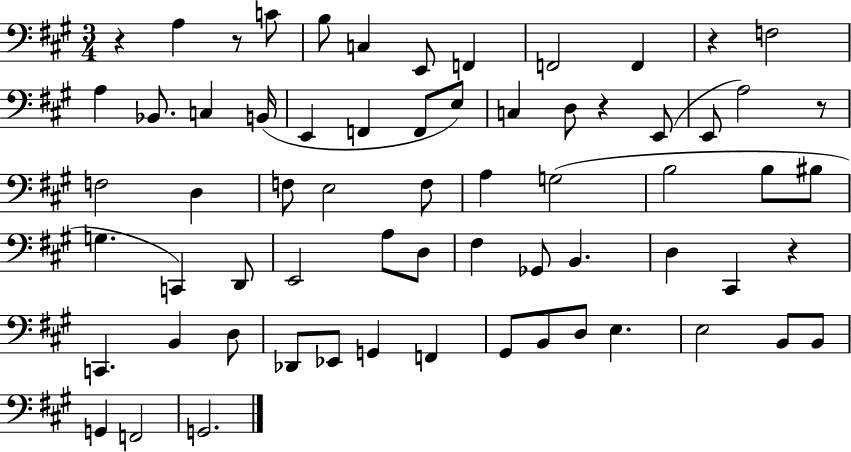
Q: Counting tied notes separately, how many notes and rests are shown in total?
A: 66